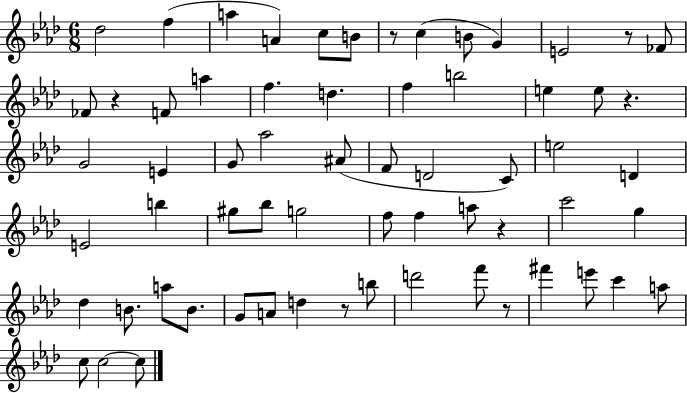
Db5/h F5/q A5/q A4/q C5/e B4/e R/e C5/q B4/e G4/q E4/h R/e Fb4/e Fb4/e R/q F4/e A5/q F5/q. D5/q. F5/q B5/h E5/q E5/e R/q. G4/h E4/q G4/e Ab5/h A#4/e F4/e D4/h C4/e E5/h D4/q E4/h B5/q G#5/e Bb5/e G5/h F5/e F5/q A5/e R/q C6/h G5/q Db5/q B4/e. A5/e B4/e. G4/e A4/e D5/q R/e B5/e D6/h F6/e R/e F#6/q E6/e C6/q A5/e C5/e C5/h C5/e